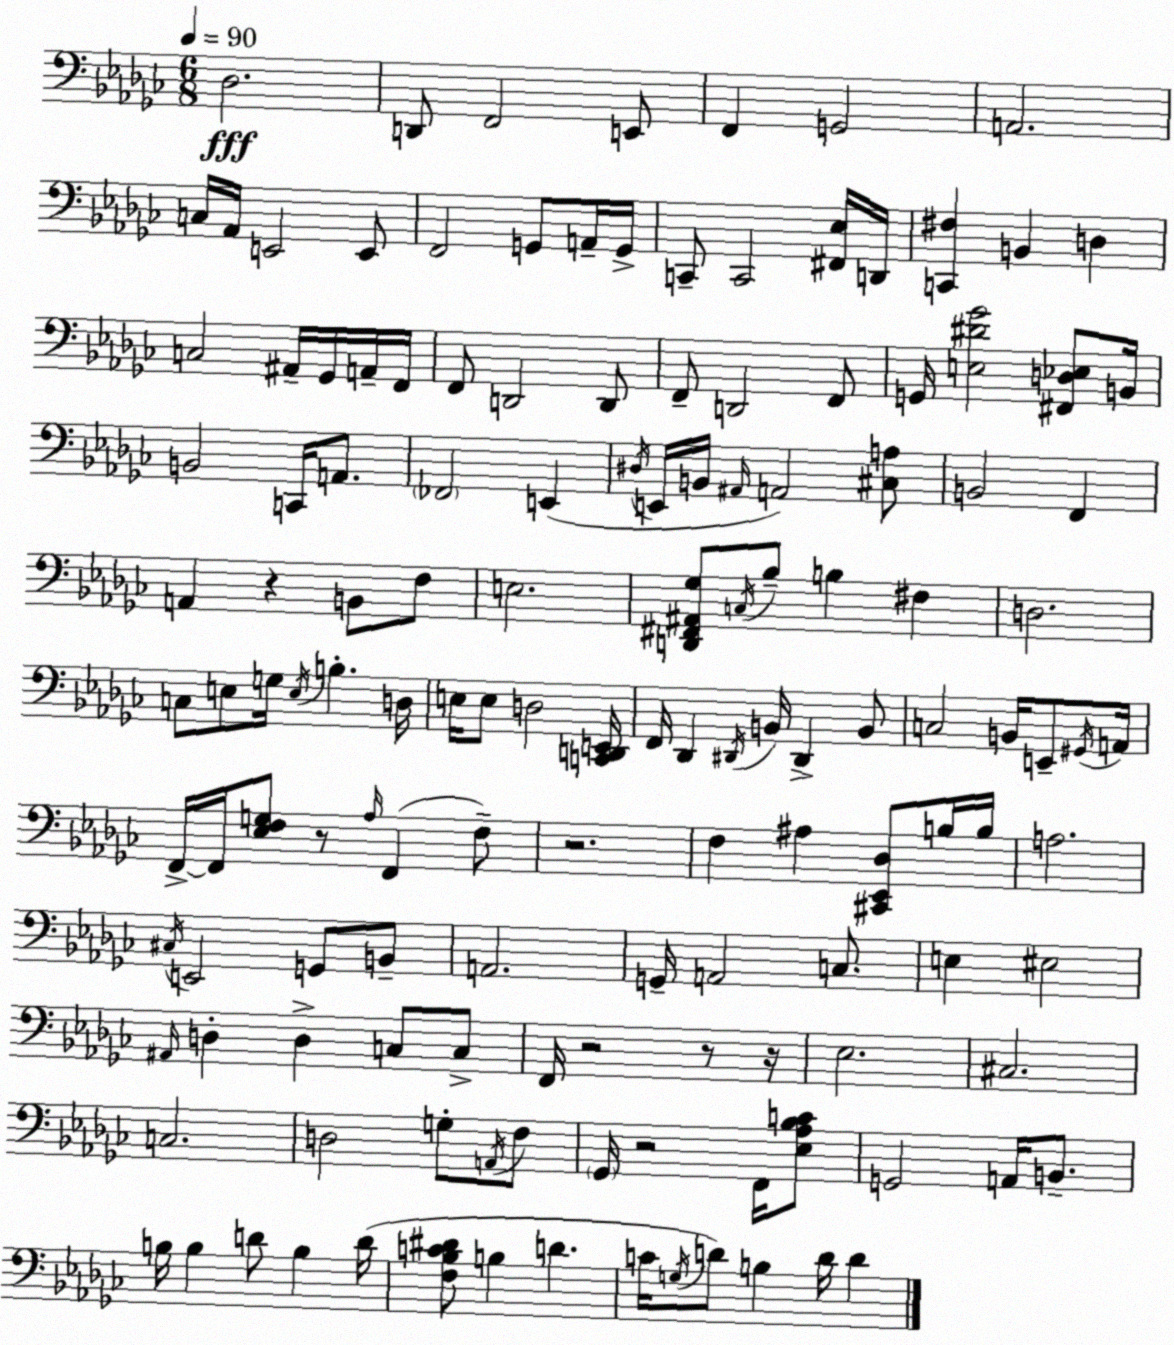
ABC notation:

X:1
T:
M:6/8
L:1/8
Q:1/4=90
K:Ebm clef=bass
!fff!D,6 | =D,, F,,4 =E,, | F,,2 =G,,4 | =A,,6 |
=C,/2 A,,/2 =E,,4 =E,, | F,,4 =G,, !tenuto!=A,,/2 !accent!=G,,/2 | !tenuto!=C,, =C,,4 [^F,,E,]/2 =D,,/2 | [=C,,^F,]2 =B,,2 =D,2 |
=C,4 !tenuto!^A,,/2 G,,/2 !tenuto!=A,,/2 F,,/2 | F,, =D,,4 =D,, | !tenuto!F,, =D,,4 F,, | =G,,/2 [=E,^D_G]4 [^F,,=D,_E,] =B,,/2 |
=B,,4 =C,,/2 =A,,3/2 | _F,,4 (=E,,2 | {/^D,/2} =E,,/2 =B,,/2 {^A,,/2} =A,,4) [^C,=A,] | =B,,4 F,,2 |
=A,,2 z2 =B,, F, | =E,6 | [=D,,^F,,^A,,G,] {/=C,/2} !tenuto!B, =B,2 ^F,2 | =D,6 |
=C, =E, =G,/2 {/=E,/2} .=B,3 =D,/2 | =E,/2 =E, =D,4 [=C,,=D,,=E,,]/2 | F,,/2 D,,2 {/^D,,/2} =B,,/2 !accent!^D,,2 =B,, | =C,4 =B,,/2 !tenuto!=E,, {/^G,,/2} =A,,/2 |
!accent!F,,/2- F,,/2 [E,F,=G,] z {A,/2} (F,,2 !tenuto!F,) | z6 | F,2 ^A,2 [^C,,E,,D,] =B,/2 =B,/2 | =A,6 |
{/^C,/2} =E,,4 =G,, !tenuto!=B,, | =A,,6 | !tenuto!=G,,/2 =A,,4 =C,3/2 | =E,2 ^E,4 |
{^A,,/2} .=D,2 !accent!=D,2 =C, !accent!=C, | F,,/2 z4 z z/2 | E,6 | ^C,6 |
=C,6 | =D,4 .=G, {/=A,,/2} F, | G,,/2 z4 F,,/2 [E,A,B,=C] | =G,,4 =A,,/2 !tenuto!=B,,3/2 |
=B,/2 =B,2 =D =B,2 (=D/2 | [F,B,=C^D] =B,2 =D3 | =C/2 {/=G,/2} =D) =B,2 =D/2 =D2 |]